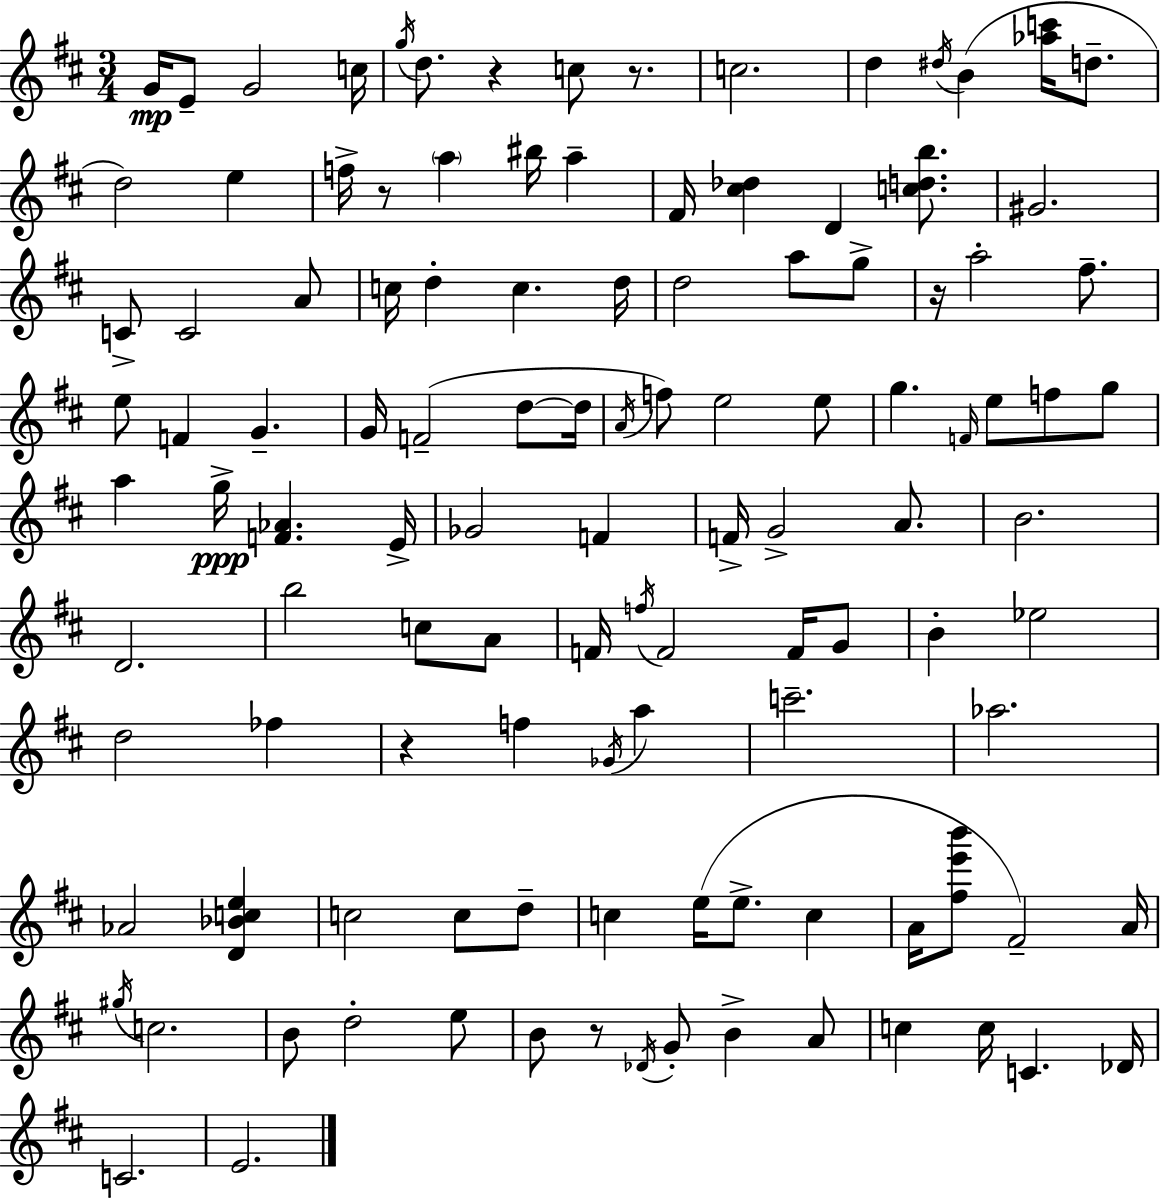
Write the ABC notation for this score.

X:1
T:
M:3/4
L:1/8
K:D
!mp!G/2 !tenuto!E G4 =c/2 | {/g/2} d3/2 z2 =c z3/2 | =c6 | d2 {/^d/2} (B2 [_a=c']/2 !tenuto!=d3/2 |
d4) e2 | !accent!=f/2 z a2 ^b/2 !tenuto!a2 | F/2 [c_d]2 =D2 [=c=db]3/2 | ^G6 |
!accent!=C =C4 A | =c/2 .d2 =c3 d/2 | d4 a !accent!g | z/2 .a4 !tenuto!f3/2 |
e =F2 !tenuto!G3 | G/2 (!tenuto!=F4 d- d/2 | {/A/2} =f) e4 e | g3 {=F/2} e =f g |
a2 !ppp!!accent!g/2 [=F_A]3 !accent!E/2 | _G4 =F2 | !accent!=F/2 !accent!G4 A3/2 | B6 |
D6 | b4 =c A | =F/2 {/=f/2} =F4 =F/2 G | .B2 _e4 |
d4 _f2 | z2 =f2 {/_G/2} a2 | !tenuto!=c'6 | _a6 |
_A4 [D_B=ce]2 | =c4 =c !tenuto!d | =c2 (e/2 !accent!e3/2 =c2 | A/2 [fe'b'] !tenuto!F4) A/2 |
{/^g/2} =c6 | B .d4 e | B z {/_D/2} .G !accent!B2 A | =c2 =c/2 =C3 _D/2 |
=C6 | E6 |]